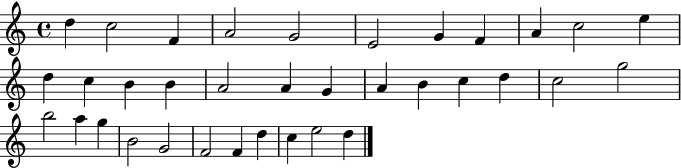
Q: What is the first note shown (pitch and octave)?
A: D5